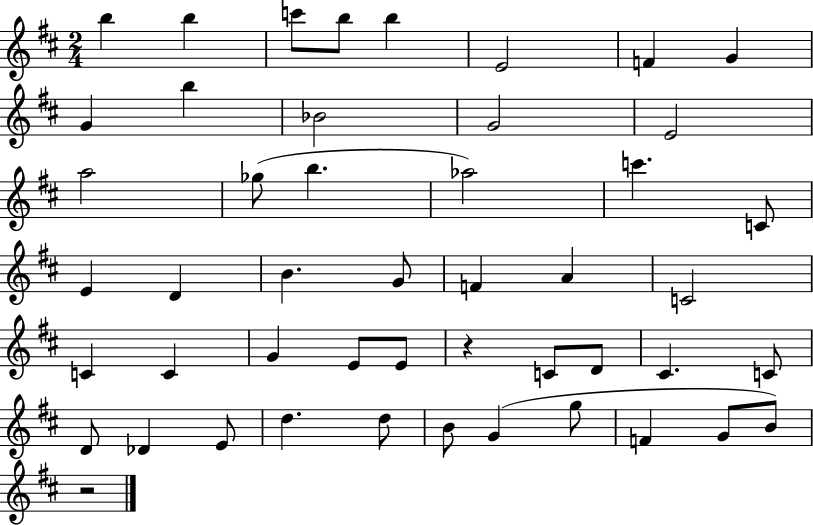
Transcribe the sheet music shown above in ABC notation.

X:1
T:
M:2/4
L:1/8
K:D
b2 b2 | =c' b b2 | E4 | =F2 G2 |
G2 b2 | _B4 | G4 | E4 |
a4 | (_g b3 | _a4) | =c'3 =C |
E2 D2 | B3 G | =F2 A2 | =C4 |
=C2 =C2 | G2 E E | z2 =C D | C3 =C |
D _D2 E | d3 d | B (G2 g | =F2 G B) |
z4 |]